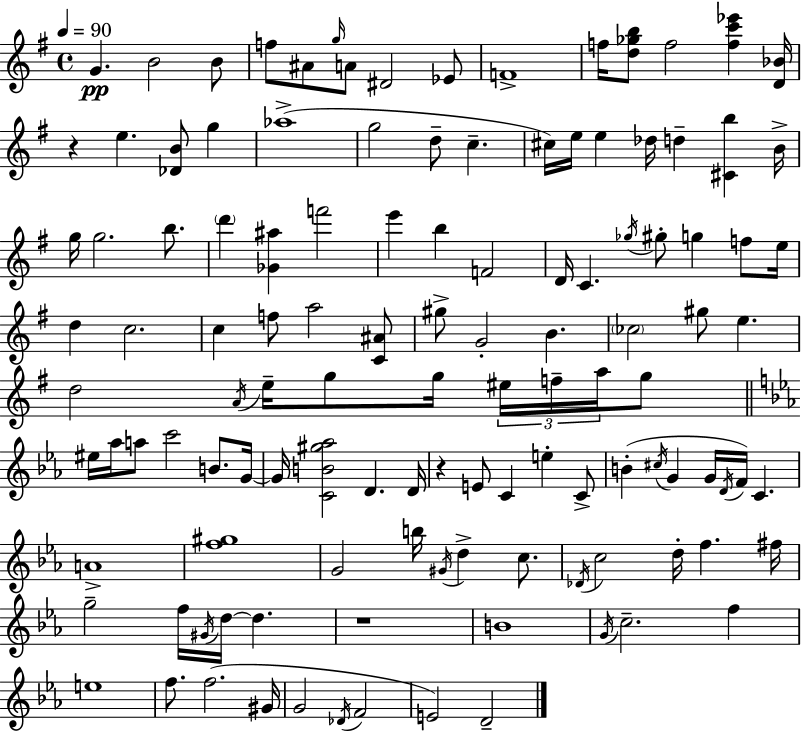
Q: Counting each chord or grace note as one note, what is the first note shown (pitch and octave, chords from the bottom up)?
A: G4